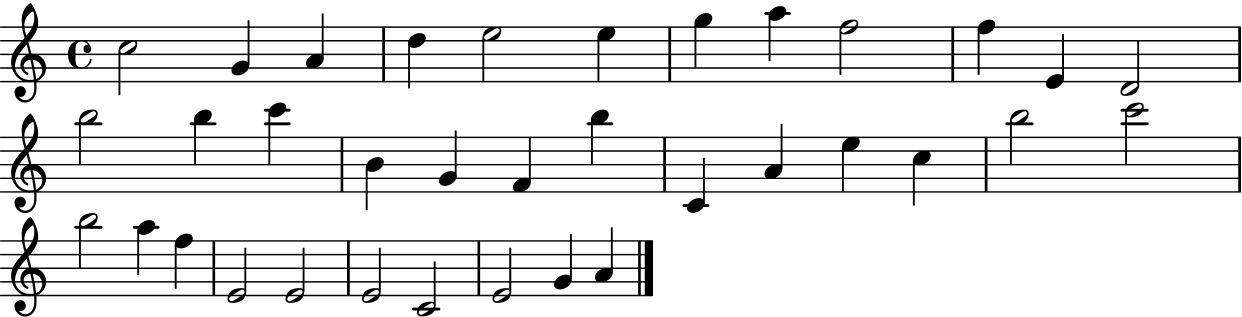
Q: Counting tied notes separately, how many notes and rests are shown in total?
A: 35